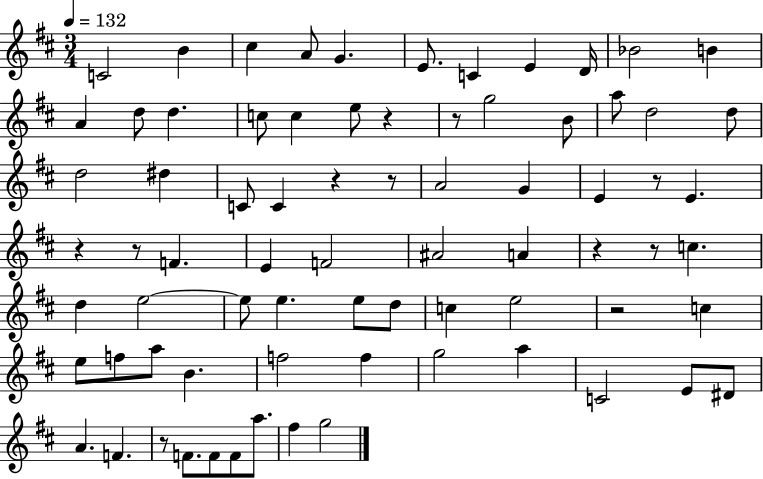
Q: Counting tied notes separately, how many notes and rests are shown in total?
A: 75